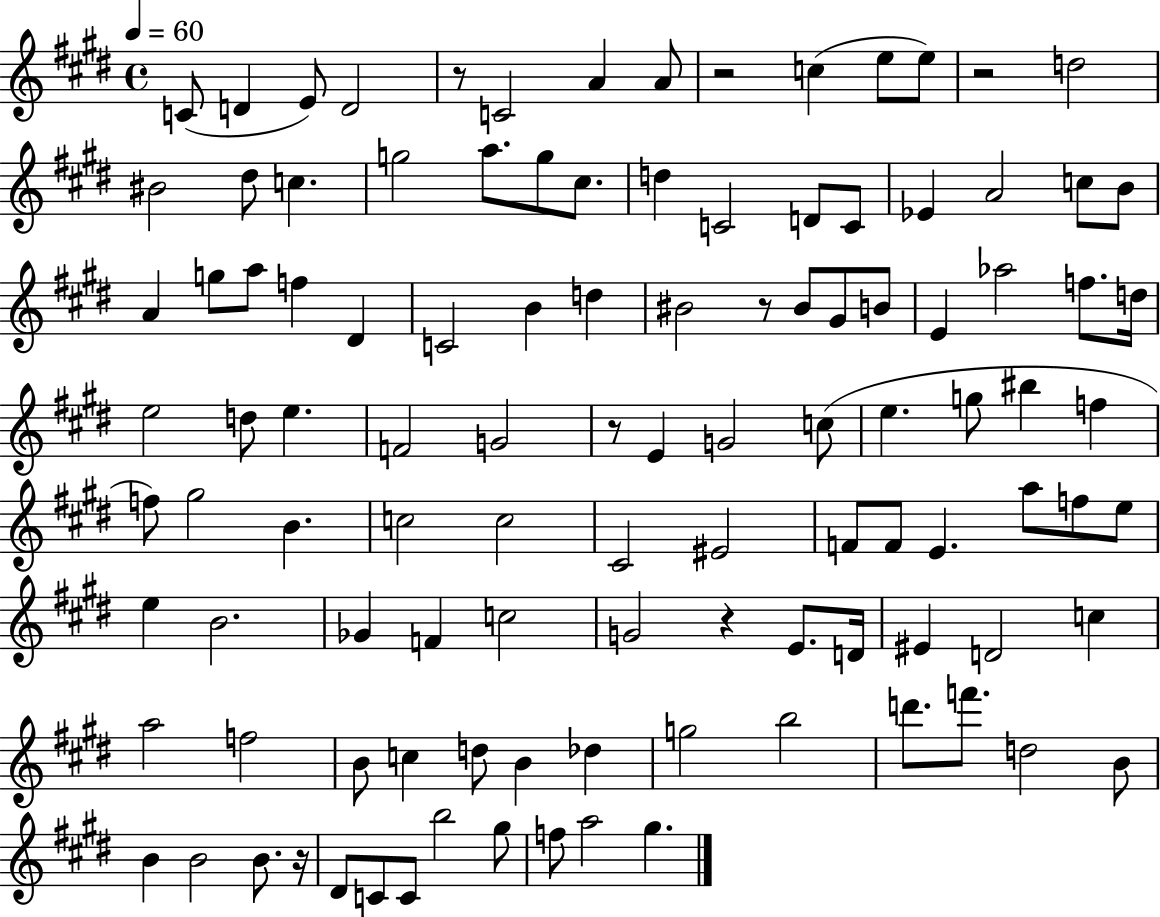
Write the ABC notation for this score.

X:1
T:
M:C
L:1/8
Q:1/4=60
K:E
(=C =D2 E) =D4 | z =C4 A2 A | z4 (=c2 e e) | z4 =d4 |
^B4 d =c3 | =g4 a3/2 =g c3/2 | =d2 =C4 =D =C | _E2 A4 =c B |
A2 =g a =f2 D2 | =C4 B2 =d2 | ^B4 z ^B G =B | E2 _a4 =f3/2 =d/2 |
e4 =d e3 | =F4 =G4 | z E2 =G4 (=c | e3 =g ^b2 =f2 |
=f) g4 B3 | =c4 =c4 | C4 ^E4 | =F =F E3 a =f e |
e2 B6 | _G2 =F2 =c4 | =G4 z2 E3/2 =D/2 | ^E2 =D4 =c2 |
a4 =f4 | B =c2 =d B2 _d2 | =g4 b4 | =d'3/2 =f'3/2 =d4 B |
B2 B4 B3/2 z/2 | D =C =C b4 g | =f a4 g3 |]